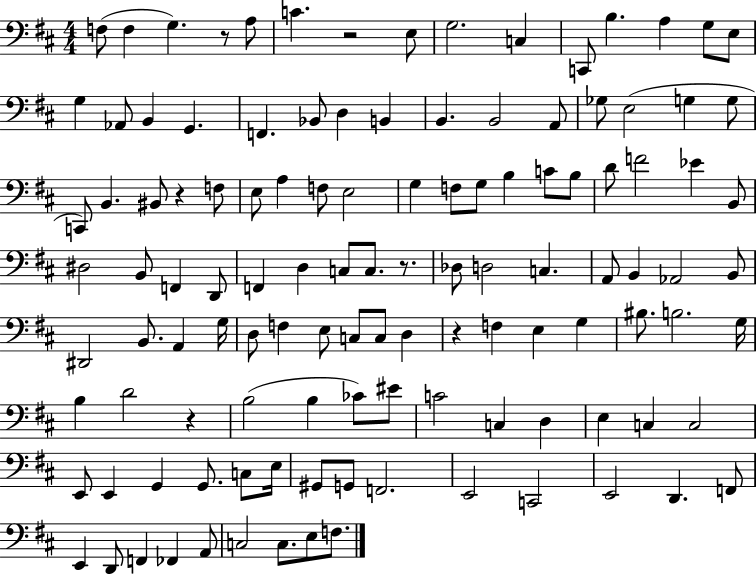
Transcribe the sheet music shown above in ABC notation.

X:1
T:
M:4/4
L:1/8
K:D clef=bass
(=F, =F,2 G,3) z A, | =C3 z4 E, | G,6 =C,2 | =C,, B,3 A,2 G, E, |
G,2 _A,, B,,2 G,,3 | =F,,3 _B,, D,2 =B,,2 | B,,3 B,,4 A,, | _G, (E,4 =G,2 =G, |
=C,,) B,,3 ^B,, z2 =F, | E, A,2 =F, E,4 | G,2 =F, G, B,2 =C B, | D =F4 _E2 B,, |
^D,4 B,, =F,,2 =D,, | =F,,2 D,2 =C, =C,3/2 z3/2 | _D, =D,4 =C,3 | A,, B,,2 _A,,4 B,, |
^D,,4 B,,3/2 A,,2 G,/2 | D, =F,2 E, =C, =C, D,2 | z2 =F,2 E,2 G,2 | ^B,3/2 =B,6 G,/2 |
B,2 D4 z2 | (B,4 B,2 _C) ^E | =C4 =C,2 D,2 | E,2 =C,2 =C,4 |
E,, E,,2 G,,2 G,,3/2 =C, E,/2 | ^G,, =G,, =F,,6 | E,,4 =C,,4 | E,,4 D,,3 =F,, |
E,,2 D,, =F,,2 _F,,2 A,, | =C,4 =C,3/2 E, =F,3/2 |]